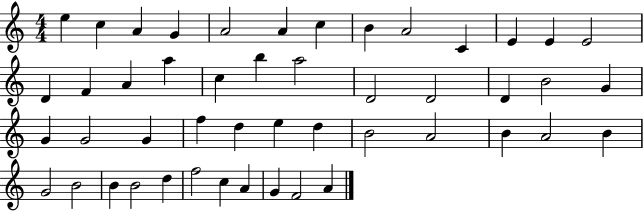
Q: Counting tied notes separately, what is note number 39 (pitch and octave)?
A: B4